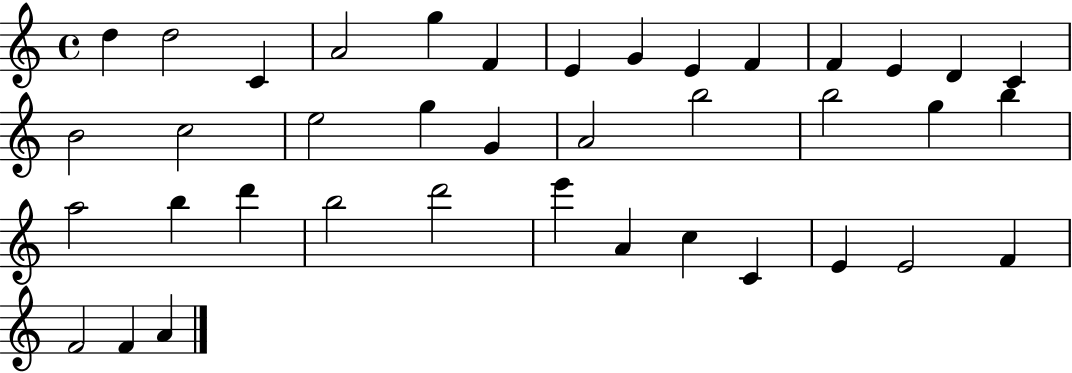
{
  \clef treble
  \time 4/4
  \defaultTimeSignature
  \key c \major
  d''4 d''2 c'4 | a'2 g''4 f'4 | e'4 g'4 e'4 f'4 | f'4 e'4 d'4 c'4 | \break b'2 c''2 | e''2 g''4 g'4 | a'2 b''2 | b''2 g''4 b''4 | \break a''2 b''4 d'''4 | b''2 d'''2 | e'''4 a'4 c''4 c'4 | e'4 e'2 f'4 | \break f'2 f'4 a'4 | \bar "|."
}